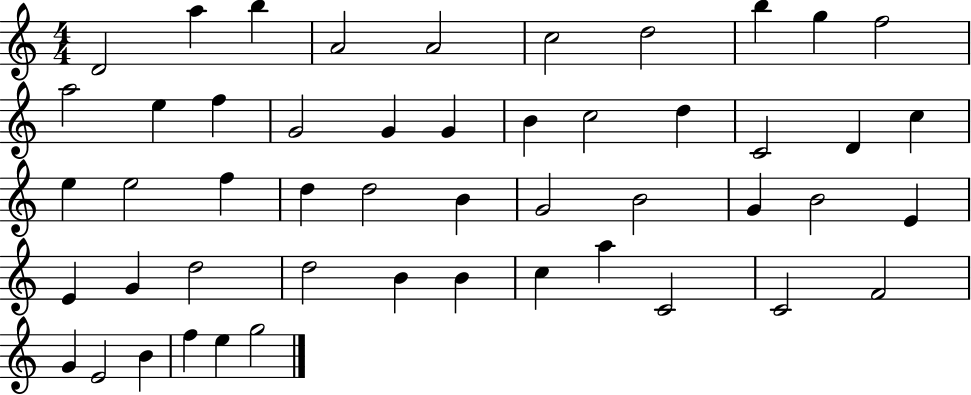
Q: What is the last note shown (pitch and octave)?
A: G5